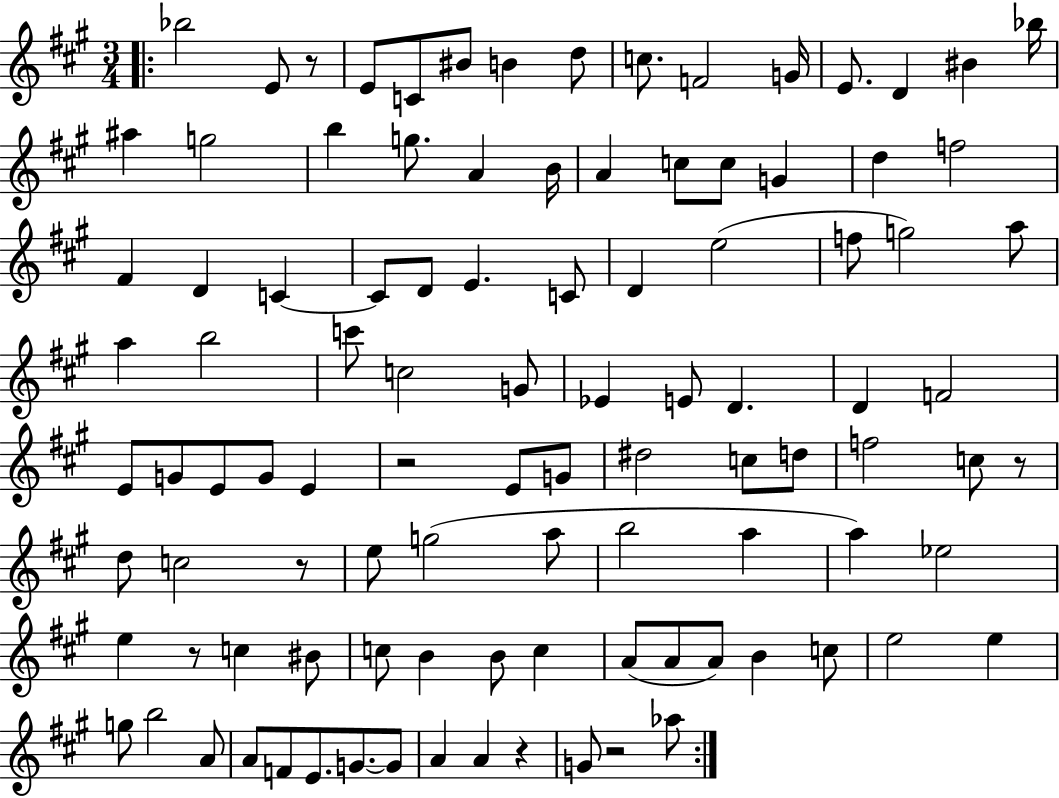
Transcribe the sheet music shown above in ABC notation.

X:1
T:
M:3/4
L:1/8
K:A
|: _b4 E z | E =C ^B =B2 d | =c3/2 =F4 =G/2 | E3/2 D2 ^B2 _b/2 |
^a2 =g4 | b2 =g3/2 A2 B/2 | A2 =c =c =G2 | d2 =f4 |
F2 D2 =C2- | =C D E3 =C | D2 (e4 | =f =g4) a |
a2 b4 | =c' =c4 =G | _E2 =E D3 | D2 =F4 |
E =G E =G E2 | z4 E =G | ^d4 =c =d | =f4 =c z |
d =c4 z | e (=g4 a | b4 a2 | a2) _e4 |
e2 z =c2 ^B | =c B2 B =c2 | (A A A) B2 =c | e4 e2 |
=g b4 A | A =F E3/2 =G3/2- =G | A2 A2 z2 | =G z4 _a :|